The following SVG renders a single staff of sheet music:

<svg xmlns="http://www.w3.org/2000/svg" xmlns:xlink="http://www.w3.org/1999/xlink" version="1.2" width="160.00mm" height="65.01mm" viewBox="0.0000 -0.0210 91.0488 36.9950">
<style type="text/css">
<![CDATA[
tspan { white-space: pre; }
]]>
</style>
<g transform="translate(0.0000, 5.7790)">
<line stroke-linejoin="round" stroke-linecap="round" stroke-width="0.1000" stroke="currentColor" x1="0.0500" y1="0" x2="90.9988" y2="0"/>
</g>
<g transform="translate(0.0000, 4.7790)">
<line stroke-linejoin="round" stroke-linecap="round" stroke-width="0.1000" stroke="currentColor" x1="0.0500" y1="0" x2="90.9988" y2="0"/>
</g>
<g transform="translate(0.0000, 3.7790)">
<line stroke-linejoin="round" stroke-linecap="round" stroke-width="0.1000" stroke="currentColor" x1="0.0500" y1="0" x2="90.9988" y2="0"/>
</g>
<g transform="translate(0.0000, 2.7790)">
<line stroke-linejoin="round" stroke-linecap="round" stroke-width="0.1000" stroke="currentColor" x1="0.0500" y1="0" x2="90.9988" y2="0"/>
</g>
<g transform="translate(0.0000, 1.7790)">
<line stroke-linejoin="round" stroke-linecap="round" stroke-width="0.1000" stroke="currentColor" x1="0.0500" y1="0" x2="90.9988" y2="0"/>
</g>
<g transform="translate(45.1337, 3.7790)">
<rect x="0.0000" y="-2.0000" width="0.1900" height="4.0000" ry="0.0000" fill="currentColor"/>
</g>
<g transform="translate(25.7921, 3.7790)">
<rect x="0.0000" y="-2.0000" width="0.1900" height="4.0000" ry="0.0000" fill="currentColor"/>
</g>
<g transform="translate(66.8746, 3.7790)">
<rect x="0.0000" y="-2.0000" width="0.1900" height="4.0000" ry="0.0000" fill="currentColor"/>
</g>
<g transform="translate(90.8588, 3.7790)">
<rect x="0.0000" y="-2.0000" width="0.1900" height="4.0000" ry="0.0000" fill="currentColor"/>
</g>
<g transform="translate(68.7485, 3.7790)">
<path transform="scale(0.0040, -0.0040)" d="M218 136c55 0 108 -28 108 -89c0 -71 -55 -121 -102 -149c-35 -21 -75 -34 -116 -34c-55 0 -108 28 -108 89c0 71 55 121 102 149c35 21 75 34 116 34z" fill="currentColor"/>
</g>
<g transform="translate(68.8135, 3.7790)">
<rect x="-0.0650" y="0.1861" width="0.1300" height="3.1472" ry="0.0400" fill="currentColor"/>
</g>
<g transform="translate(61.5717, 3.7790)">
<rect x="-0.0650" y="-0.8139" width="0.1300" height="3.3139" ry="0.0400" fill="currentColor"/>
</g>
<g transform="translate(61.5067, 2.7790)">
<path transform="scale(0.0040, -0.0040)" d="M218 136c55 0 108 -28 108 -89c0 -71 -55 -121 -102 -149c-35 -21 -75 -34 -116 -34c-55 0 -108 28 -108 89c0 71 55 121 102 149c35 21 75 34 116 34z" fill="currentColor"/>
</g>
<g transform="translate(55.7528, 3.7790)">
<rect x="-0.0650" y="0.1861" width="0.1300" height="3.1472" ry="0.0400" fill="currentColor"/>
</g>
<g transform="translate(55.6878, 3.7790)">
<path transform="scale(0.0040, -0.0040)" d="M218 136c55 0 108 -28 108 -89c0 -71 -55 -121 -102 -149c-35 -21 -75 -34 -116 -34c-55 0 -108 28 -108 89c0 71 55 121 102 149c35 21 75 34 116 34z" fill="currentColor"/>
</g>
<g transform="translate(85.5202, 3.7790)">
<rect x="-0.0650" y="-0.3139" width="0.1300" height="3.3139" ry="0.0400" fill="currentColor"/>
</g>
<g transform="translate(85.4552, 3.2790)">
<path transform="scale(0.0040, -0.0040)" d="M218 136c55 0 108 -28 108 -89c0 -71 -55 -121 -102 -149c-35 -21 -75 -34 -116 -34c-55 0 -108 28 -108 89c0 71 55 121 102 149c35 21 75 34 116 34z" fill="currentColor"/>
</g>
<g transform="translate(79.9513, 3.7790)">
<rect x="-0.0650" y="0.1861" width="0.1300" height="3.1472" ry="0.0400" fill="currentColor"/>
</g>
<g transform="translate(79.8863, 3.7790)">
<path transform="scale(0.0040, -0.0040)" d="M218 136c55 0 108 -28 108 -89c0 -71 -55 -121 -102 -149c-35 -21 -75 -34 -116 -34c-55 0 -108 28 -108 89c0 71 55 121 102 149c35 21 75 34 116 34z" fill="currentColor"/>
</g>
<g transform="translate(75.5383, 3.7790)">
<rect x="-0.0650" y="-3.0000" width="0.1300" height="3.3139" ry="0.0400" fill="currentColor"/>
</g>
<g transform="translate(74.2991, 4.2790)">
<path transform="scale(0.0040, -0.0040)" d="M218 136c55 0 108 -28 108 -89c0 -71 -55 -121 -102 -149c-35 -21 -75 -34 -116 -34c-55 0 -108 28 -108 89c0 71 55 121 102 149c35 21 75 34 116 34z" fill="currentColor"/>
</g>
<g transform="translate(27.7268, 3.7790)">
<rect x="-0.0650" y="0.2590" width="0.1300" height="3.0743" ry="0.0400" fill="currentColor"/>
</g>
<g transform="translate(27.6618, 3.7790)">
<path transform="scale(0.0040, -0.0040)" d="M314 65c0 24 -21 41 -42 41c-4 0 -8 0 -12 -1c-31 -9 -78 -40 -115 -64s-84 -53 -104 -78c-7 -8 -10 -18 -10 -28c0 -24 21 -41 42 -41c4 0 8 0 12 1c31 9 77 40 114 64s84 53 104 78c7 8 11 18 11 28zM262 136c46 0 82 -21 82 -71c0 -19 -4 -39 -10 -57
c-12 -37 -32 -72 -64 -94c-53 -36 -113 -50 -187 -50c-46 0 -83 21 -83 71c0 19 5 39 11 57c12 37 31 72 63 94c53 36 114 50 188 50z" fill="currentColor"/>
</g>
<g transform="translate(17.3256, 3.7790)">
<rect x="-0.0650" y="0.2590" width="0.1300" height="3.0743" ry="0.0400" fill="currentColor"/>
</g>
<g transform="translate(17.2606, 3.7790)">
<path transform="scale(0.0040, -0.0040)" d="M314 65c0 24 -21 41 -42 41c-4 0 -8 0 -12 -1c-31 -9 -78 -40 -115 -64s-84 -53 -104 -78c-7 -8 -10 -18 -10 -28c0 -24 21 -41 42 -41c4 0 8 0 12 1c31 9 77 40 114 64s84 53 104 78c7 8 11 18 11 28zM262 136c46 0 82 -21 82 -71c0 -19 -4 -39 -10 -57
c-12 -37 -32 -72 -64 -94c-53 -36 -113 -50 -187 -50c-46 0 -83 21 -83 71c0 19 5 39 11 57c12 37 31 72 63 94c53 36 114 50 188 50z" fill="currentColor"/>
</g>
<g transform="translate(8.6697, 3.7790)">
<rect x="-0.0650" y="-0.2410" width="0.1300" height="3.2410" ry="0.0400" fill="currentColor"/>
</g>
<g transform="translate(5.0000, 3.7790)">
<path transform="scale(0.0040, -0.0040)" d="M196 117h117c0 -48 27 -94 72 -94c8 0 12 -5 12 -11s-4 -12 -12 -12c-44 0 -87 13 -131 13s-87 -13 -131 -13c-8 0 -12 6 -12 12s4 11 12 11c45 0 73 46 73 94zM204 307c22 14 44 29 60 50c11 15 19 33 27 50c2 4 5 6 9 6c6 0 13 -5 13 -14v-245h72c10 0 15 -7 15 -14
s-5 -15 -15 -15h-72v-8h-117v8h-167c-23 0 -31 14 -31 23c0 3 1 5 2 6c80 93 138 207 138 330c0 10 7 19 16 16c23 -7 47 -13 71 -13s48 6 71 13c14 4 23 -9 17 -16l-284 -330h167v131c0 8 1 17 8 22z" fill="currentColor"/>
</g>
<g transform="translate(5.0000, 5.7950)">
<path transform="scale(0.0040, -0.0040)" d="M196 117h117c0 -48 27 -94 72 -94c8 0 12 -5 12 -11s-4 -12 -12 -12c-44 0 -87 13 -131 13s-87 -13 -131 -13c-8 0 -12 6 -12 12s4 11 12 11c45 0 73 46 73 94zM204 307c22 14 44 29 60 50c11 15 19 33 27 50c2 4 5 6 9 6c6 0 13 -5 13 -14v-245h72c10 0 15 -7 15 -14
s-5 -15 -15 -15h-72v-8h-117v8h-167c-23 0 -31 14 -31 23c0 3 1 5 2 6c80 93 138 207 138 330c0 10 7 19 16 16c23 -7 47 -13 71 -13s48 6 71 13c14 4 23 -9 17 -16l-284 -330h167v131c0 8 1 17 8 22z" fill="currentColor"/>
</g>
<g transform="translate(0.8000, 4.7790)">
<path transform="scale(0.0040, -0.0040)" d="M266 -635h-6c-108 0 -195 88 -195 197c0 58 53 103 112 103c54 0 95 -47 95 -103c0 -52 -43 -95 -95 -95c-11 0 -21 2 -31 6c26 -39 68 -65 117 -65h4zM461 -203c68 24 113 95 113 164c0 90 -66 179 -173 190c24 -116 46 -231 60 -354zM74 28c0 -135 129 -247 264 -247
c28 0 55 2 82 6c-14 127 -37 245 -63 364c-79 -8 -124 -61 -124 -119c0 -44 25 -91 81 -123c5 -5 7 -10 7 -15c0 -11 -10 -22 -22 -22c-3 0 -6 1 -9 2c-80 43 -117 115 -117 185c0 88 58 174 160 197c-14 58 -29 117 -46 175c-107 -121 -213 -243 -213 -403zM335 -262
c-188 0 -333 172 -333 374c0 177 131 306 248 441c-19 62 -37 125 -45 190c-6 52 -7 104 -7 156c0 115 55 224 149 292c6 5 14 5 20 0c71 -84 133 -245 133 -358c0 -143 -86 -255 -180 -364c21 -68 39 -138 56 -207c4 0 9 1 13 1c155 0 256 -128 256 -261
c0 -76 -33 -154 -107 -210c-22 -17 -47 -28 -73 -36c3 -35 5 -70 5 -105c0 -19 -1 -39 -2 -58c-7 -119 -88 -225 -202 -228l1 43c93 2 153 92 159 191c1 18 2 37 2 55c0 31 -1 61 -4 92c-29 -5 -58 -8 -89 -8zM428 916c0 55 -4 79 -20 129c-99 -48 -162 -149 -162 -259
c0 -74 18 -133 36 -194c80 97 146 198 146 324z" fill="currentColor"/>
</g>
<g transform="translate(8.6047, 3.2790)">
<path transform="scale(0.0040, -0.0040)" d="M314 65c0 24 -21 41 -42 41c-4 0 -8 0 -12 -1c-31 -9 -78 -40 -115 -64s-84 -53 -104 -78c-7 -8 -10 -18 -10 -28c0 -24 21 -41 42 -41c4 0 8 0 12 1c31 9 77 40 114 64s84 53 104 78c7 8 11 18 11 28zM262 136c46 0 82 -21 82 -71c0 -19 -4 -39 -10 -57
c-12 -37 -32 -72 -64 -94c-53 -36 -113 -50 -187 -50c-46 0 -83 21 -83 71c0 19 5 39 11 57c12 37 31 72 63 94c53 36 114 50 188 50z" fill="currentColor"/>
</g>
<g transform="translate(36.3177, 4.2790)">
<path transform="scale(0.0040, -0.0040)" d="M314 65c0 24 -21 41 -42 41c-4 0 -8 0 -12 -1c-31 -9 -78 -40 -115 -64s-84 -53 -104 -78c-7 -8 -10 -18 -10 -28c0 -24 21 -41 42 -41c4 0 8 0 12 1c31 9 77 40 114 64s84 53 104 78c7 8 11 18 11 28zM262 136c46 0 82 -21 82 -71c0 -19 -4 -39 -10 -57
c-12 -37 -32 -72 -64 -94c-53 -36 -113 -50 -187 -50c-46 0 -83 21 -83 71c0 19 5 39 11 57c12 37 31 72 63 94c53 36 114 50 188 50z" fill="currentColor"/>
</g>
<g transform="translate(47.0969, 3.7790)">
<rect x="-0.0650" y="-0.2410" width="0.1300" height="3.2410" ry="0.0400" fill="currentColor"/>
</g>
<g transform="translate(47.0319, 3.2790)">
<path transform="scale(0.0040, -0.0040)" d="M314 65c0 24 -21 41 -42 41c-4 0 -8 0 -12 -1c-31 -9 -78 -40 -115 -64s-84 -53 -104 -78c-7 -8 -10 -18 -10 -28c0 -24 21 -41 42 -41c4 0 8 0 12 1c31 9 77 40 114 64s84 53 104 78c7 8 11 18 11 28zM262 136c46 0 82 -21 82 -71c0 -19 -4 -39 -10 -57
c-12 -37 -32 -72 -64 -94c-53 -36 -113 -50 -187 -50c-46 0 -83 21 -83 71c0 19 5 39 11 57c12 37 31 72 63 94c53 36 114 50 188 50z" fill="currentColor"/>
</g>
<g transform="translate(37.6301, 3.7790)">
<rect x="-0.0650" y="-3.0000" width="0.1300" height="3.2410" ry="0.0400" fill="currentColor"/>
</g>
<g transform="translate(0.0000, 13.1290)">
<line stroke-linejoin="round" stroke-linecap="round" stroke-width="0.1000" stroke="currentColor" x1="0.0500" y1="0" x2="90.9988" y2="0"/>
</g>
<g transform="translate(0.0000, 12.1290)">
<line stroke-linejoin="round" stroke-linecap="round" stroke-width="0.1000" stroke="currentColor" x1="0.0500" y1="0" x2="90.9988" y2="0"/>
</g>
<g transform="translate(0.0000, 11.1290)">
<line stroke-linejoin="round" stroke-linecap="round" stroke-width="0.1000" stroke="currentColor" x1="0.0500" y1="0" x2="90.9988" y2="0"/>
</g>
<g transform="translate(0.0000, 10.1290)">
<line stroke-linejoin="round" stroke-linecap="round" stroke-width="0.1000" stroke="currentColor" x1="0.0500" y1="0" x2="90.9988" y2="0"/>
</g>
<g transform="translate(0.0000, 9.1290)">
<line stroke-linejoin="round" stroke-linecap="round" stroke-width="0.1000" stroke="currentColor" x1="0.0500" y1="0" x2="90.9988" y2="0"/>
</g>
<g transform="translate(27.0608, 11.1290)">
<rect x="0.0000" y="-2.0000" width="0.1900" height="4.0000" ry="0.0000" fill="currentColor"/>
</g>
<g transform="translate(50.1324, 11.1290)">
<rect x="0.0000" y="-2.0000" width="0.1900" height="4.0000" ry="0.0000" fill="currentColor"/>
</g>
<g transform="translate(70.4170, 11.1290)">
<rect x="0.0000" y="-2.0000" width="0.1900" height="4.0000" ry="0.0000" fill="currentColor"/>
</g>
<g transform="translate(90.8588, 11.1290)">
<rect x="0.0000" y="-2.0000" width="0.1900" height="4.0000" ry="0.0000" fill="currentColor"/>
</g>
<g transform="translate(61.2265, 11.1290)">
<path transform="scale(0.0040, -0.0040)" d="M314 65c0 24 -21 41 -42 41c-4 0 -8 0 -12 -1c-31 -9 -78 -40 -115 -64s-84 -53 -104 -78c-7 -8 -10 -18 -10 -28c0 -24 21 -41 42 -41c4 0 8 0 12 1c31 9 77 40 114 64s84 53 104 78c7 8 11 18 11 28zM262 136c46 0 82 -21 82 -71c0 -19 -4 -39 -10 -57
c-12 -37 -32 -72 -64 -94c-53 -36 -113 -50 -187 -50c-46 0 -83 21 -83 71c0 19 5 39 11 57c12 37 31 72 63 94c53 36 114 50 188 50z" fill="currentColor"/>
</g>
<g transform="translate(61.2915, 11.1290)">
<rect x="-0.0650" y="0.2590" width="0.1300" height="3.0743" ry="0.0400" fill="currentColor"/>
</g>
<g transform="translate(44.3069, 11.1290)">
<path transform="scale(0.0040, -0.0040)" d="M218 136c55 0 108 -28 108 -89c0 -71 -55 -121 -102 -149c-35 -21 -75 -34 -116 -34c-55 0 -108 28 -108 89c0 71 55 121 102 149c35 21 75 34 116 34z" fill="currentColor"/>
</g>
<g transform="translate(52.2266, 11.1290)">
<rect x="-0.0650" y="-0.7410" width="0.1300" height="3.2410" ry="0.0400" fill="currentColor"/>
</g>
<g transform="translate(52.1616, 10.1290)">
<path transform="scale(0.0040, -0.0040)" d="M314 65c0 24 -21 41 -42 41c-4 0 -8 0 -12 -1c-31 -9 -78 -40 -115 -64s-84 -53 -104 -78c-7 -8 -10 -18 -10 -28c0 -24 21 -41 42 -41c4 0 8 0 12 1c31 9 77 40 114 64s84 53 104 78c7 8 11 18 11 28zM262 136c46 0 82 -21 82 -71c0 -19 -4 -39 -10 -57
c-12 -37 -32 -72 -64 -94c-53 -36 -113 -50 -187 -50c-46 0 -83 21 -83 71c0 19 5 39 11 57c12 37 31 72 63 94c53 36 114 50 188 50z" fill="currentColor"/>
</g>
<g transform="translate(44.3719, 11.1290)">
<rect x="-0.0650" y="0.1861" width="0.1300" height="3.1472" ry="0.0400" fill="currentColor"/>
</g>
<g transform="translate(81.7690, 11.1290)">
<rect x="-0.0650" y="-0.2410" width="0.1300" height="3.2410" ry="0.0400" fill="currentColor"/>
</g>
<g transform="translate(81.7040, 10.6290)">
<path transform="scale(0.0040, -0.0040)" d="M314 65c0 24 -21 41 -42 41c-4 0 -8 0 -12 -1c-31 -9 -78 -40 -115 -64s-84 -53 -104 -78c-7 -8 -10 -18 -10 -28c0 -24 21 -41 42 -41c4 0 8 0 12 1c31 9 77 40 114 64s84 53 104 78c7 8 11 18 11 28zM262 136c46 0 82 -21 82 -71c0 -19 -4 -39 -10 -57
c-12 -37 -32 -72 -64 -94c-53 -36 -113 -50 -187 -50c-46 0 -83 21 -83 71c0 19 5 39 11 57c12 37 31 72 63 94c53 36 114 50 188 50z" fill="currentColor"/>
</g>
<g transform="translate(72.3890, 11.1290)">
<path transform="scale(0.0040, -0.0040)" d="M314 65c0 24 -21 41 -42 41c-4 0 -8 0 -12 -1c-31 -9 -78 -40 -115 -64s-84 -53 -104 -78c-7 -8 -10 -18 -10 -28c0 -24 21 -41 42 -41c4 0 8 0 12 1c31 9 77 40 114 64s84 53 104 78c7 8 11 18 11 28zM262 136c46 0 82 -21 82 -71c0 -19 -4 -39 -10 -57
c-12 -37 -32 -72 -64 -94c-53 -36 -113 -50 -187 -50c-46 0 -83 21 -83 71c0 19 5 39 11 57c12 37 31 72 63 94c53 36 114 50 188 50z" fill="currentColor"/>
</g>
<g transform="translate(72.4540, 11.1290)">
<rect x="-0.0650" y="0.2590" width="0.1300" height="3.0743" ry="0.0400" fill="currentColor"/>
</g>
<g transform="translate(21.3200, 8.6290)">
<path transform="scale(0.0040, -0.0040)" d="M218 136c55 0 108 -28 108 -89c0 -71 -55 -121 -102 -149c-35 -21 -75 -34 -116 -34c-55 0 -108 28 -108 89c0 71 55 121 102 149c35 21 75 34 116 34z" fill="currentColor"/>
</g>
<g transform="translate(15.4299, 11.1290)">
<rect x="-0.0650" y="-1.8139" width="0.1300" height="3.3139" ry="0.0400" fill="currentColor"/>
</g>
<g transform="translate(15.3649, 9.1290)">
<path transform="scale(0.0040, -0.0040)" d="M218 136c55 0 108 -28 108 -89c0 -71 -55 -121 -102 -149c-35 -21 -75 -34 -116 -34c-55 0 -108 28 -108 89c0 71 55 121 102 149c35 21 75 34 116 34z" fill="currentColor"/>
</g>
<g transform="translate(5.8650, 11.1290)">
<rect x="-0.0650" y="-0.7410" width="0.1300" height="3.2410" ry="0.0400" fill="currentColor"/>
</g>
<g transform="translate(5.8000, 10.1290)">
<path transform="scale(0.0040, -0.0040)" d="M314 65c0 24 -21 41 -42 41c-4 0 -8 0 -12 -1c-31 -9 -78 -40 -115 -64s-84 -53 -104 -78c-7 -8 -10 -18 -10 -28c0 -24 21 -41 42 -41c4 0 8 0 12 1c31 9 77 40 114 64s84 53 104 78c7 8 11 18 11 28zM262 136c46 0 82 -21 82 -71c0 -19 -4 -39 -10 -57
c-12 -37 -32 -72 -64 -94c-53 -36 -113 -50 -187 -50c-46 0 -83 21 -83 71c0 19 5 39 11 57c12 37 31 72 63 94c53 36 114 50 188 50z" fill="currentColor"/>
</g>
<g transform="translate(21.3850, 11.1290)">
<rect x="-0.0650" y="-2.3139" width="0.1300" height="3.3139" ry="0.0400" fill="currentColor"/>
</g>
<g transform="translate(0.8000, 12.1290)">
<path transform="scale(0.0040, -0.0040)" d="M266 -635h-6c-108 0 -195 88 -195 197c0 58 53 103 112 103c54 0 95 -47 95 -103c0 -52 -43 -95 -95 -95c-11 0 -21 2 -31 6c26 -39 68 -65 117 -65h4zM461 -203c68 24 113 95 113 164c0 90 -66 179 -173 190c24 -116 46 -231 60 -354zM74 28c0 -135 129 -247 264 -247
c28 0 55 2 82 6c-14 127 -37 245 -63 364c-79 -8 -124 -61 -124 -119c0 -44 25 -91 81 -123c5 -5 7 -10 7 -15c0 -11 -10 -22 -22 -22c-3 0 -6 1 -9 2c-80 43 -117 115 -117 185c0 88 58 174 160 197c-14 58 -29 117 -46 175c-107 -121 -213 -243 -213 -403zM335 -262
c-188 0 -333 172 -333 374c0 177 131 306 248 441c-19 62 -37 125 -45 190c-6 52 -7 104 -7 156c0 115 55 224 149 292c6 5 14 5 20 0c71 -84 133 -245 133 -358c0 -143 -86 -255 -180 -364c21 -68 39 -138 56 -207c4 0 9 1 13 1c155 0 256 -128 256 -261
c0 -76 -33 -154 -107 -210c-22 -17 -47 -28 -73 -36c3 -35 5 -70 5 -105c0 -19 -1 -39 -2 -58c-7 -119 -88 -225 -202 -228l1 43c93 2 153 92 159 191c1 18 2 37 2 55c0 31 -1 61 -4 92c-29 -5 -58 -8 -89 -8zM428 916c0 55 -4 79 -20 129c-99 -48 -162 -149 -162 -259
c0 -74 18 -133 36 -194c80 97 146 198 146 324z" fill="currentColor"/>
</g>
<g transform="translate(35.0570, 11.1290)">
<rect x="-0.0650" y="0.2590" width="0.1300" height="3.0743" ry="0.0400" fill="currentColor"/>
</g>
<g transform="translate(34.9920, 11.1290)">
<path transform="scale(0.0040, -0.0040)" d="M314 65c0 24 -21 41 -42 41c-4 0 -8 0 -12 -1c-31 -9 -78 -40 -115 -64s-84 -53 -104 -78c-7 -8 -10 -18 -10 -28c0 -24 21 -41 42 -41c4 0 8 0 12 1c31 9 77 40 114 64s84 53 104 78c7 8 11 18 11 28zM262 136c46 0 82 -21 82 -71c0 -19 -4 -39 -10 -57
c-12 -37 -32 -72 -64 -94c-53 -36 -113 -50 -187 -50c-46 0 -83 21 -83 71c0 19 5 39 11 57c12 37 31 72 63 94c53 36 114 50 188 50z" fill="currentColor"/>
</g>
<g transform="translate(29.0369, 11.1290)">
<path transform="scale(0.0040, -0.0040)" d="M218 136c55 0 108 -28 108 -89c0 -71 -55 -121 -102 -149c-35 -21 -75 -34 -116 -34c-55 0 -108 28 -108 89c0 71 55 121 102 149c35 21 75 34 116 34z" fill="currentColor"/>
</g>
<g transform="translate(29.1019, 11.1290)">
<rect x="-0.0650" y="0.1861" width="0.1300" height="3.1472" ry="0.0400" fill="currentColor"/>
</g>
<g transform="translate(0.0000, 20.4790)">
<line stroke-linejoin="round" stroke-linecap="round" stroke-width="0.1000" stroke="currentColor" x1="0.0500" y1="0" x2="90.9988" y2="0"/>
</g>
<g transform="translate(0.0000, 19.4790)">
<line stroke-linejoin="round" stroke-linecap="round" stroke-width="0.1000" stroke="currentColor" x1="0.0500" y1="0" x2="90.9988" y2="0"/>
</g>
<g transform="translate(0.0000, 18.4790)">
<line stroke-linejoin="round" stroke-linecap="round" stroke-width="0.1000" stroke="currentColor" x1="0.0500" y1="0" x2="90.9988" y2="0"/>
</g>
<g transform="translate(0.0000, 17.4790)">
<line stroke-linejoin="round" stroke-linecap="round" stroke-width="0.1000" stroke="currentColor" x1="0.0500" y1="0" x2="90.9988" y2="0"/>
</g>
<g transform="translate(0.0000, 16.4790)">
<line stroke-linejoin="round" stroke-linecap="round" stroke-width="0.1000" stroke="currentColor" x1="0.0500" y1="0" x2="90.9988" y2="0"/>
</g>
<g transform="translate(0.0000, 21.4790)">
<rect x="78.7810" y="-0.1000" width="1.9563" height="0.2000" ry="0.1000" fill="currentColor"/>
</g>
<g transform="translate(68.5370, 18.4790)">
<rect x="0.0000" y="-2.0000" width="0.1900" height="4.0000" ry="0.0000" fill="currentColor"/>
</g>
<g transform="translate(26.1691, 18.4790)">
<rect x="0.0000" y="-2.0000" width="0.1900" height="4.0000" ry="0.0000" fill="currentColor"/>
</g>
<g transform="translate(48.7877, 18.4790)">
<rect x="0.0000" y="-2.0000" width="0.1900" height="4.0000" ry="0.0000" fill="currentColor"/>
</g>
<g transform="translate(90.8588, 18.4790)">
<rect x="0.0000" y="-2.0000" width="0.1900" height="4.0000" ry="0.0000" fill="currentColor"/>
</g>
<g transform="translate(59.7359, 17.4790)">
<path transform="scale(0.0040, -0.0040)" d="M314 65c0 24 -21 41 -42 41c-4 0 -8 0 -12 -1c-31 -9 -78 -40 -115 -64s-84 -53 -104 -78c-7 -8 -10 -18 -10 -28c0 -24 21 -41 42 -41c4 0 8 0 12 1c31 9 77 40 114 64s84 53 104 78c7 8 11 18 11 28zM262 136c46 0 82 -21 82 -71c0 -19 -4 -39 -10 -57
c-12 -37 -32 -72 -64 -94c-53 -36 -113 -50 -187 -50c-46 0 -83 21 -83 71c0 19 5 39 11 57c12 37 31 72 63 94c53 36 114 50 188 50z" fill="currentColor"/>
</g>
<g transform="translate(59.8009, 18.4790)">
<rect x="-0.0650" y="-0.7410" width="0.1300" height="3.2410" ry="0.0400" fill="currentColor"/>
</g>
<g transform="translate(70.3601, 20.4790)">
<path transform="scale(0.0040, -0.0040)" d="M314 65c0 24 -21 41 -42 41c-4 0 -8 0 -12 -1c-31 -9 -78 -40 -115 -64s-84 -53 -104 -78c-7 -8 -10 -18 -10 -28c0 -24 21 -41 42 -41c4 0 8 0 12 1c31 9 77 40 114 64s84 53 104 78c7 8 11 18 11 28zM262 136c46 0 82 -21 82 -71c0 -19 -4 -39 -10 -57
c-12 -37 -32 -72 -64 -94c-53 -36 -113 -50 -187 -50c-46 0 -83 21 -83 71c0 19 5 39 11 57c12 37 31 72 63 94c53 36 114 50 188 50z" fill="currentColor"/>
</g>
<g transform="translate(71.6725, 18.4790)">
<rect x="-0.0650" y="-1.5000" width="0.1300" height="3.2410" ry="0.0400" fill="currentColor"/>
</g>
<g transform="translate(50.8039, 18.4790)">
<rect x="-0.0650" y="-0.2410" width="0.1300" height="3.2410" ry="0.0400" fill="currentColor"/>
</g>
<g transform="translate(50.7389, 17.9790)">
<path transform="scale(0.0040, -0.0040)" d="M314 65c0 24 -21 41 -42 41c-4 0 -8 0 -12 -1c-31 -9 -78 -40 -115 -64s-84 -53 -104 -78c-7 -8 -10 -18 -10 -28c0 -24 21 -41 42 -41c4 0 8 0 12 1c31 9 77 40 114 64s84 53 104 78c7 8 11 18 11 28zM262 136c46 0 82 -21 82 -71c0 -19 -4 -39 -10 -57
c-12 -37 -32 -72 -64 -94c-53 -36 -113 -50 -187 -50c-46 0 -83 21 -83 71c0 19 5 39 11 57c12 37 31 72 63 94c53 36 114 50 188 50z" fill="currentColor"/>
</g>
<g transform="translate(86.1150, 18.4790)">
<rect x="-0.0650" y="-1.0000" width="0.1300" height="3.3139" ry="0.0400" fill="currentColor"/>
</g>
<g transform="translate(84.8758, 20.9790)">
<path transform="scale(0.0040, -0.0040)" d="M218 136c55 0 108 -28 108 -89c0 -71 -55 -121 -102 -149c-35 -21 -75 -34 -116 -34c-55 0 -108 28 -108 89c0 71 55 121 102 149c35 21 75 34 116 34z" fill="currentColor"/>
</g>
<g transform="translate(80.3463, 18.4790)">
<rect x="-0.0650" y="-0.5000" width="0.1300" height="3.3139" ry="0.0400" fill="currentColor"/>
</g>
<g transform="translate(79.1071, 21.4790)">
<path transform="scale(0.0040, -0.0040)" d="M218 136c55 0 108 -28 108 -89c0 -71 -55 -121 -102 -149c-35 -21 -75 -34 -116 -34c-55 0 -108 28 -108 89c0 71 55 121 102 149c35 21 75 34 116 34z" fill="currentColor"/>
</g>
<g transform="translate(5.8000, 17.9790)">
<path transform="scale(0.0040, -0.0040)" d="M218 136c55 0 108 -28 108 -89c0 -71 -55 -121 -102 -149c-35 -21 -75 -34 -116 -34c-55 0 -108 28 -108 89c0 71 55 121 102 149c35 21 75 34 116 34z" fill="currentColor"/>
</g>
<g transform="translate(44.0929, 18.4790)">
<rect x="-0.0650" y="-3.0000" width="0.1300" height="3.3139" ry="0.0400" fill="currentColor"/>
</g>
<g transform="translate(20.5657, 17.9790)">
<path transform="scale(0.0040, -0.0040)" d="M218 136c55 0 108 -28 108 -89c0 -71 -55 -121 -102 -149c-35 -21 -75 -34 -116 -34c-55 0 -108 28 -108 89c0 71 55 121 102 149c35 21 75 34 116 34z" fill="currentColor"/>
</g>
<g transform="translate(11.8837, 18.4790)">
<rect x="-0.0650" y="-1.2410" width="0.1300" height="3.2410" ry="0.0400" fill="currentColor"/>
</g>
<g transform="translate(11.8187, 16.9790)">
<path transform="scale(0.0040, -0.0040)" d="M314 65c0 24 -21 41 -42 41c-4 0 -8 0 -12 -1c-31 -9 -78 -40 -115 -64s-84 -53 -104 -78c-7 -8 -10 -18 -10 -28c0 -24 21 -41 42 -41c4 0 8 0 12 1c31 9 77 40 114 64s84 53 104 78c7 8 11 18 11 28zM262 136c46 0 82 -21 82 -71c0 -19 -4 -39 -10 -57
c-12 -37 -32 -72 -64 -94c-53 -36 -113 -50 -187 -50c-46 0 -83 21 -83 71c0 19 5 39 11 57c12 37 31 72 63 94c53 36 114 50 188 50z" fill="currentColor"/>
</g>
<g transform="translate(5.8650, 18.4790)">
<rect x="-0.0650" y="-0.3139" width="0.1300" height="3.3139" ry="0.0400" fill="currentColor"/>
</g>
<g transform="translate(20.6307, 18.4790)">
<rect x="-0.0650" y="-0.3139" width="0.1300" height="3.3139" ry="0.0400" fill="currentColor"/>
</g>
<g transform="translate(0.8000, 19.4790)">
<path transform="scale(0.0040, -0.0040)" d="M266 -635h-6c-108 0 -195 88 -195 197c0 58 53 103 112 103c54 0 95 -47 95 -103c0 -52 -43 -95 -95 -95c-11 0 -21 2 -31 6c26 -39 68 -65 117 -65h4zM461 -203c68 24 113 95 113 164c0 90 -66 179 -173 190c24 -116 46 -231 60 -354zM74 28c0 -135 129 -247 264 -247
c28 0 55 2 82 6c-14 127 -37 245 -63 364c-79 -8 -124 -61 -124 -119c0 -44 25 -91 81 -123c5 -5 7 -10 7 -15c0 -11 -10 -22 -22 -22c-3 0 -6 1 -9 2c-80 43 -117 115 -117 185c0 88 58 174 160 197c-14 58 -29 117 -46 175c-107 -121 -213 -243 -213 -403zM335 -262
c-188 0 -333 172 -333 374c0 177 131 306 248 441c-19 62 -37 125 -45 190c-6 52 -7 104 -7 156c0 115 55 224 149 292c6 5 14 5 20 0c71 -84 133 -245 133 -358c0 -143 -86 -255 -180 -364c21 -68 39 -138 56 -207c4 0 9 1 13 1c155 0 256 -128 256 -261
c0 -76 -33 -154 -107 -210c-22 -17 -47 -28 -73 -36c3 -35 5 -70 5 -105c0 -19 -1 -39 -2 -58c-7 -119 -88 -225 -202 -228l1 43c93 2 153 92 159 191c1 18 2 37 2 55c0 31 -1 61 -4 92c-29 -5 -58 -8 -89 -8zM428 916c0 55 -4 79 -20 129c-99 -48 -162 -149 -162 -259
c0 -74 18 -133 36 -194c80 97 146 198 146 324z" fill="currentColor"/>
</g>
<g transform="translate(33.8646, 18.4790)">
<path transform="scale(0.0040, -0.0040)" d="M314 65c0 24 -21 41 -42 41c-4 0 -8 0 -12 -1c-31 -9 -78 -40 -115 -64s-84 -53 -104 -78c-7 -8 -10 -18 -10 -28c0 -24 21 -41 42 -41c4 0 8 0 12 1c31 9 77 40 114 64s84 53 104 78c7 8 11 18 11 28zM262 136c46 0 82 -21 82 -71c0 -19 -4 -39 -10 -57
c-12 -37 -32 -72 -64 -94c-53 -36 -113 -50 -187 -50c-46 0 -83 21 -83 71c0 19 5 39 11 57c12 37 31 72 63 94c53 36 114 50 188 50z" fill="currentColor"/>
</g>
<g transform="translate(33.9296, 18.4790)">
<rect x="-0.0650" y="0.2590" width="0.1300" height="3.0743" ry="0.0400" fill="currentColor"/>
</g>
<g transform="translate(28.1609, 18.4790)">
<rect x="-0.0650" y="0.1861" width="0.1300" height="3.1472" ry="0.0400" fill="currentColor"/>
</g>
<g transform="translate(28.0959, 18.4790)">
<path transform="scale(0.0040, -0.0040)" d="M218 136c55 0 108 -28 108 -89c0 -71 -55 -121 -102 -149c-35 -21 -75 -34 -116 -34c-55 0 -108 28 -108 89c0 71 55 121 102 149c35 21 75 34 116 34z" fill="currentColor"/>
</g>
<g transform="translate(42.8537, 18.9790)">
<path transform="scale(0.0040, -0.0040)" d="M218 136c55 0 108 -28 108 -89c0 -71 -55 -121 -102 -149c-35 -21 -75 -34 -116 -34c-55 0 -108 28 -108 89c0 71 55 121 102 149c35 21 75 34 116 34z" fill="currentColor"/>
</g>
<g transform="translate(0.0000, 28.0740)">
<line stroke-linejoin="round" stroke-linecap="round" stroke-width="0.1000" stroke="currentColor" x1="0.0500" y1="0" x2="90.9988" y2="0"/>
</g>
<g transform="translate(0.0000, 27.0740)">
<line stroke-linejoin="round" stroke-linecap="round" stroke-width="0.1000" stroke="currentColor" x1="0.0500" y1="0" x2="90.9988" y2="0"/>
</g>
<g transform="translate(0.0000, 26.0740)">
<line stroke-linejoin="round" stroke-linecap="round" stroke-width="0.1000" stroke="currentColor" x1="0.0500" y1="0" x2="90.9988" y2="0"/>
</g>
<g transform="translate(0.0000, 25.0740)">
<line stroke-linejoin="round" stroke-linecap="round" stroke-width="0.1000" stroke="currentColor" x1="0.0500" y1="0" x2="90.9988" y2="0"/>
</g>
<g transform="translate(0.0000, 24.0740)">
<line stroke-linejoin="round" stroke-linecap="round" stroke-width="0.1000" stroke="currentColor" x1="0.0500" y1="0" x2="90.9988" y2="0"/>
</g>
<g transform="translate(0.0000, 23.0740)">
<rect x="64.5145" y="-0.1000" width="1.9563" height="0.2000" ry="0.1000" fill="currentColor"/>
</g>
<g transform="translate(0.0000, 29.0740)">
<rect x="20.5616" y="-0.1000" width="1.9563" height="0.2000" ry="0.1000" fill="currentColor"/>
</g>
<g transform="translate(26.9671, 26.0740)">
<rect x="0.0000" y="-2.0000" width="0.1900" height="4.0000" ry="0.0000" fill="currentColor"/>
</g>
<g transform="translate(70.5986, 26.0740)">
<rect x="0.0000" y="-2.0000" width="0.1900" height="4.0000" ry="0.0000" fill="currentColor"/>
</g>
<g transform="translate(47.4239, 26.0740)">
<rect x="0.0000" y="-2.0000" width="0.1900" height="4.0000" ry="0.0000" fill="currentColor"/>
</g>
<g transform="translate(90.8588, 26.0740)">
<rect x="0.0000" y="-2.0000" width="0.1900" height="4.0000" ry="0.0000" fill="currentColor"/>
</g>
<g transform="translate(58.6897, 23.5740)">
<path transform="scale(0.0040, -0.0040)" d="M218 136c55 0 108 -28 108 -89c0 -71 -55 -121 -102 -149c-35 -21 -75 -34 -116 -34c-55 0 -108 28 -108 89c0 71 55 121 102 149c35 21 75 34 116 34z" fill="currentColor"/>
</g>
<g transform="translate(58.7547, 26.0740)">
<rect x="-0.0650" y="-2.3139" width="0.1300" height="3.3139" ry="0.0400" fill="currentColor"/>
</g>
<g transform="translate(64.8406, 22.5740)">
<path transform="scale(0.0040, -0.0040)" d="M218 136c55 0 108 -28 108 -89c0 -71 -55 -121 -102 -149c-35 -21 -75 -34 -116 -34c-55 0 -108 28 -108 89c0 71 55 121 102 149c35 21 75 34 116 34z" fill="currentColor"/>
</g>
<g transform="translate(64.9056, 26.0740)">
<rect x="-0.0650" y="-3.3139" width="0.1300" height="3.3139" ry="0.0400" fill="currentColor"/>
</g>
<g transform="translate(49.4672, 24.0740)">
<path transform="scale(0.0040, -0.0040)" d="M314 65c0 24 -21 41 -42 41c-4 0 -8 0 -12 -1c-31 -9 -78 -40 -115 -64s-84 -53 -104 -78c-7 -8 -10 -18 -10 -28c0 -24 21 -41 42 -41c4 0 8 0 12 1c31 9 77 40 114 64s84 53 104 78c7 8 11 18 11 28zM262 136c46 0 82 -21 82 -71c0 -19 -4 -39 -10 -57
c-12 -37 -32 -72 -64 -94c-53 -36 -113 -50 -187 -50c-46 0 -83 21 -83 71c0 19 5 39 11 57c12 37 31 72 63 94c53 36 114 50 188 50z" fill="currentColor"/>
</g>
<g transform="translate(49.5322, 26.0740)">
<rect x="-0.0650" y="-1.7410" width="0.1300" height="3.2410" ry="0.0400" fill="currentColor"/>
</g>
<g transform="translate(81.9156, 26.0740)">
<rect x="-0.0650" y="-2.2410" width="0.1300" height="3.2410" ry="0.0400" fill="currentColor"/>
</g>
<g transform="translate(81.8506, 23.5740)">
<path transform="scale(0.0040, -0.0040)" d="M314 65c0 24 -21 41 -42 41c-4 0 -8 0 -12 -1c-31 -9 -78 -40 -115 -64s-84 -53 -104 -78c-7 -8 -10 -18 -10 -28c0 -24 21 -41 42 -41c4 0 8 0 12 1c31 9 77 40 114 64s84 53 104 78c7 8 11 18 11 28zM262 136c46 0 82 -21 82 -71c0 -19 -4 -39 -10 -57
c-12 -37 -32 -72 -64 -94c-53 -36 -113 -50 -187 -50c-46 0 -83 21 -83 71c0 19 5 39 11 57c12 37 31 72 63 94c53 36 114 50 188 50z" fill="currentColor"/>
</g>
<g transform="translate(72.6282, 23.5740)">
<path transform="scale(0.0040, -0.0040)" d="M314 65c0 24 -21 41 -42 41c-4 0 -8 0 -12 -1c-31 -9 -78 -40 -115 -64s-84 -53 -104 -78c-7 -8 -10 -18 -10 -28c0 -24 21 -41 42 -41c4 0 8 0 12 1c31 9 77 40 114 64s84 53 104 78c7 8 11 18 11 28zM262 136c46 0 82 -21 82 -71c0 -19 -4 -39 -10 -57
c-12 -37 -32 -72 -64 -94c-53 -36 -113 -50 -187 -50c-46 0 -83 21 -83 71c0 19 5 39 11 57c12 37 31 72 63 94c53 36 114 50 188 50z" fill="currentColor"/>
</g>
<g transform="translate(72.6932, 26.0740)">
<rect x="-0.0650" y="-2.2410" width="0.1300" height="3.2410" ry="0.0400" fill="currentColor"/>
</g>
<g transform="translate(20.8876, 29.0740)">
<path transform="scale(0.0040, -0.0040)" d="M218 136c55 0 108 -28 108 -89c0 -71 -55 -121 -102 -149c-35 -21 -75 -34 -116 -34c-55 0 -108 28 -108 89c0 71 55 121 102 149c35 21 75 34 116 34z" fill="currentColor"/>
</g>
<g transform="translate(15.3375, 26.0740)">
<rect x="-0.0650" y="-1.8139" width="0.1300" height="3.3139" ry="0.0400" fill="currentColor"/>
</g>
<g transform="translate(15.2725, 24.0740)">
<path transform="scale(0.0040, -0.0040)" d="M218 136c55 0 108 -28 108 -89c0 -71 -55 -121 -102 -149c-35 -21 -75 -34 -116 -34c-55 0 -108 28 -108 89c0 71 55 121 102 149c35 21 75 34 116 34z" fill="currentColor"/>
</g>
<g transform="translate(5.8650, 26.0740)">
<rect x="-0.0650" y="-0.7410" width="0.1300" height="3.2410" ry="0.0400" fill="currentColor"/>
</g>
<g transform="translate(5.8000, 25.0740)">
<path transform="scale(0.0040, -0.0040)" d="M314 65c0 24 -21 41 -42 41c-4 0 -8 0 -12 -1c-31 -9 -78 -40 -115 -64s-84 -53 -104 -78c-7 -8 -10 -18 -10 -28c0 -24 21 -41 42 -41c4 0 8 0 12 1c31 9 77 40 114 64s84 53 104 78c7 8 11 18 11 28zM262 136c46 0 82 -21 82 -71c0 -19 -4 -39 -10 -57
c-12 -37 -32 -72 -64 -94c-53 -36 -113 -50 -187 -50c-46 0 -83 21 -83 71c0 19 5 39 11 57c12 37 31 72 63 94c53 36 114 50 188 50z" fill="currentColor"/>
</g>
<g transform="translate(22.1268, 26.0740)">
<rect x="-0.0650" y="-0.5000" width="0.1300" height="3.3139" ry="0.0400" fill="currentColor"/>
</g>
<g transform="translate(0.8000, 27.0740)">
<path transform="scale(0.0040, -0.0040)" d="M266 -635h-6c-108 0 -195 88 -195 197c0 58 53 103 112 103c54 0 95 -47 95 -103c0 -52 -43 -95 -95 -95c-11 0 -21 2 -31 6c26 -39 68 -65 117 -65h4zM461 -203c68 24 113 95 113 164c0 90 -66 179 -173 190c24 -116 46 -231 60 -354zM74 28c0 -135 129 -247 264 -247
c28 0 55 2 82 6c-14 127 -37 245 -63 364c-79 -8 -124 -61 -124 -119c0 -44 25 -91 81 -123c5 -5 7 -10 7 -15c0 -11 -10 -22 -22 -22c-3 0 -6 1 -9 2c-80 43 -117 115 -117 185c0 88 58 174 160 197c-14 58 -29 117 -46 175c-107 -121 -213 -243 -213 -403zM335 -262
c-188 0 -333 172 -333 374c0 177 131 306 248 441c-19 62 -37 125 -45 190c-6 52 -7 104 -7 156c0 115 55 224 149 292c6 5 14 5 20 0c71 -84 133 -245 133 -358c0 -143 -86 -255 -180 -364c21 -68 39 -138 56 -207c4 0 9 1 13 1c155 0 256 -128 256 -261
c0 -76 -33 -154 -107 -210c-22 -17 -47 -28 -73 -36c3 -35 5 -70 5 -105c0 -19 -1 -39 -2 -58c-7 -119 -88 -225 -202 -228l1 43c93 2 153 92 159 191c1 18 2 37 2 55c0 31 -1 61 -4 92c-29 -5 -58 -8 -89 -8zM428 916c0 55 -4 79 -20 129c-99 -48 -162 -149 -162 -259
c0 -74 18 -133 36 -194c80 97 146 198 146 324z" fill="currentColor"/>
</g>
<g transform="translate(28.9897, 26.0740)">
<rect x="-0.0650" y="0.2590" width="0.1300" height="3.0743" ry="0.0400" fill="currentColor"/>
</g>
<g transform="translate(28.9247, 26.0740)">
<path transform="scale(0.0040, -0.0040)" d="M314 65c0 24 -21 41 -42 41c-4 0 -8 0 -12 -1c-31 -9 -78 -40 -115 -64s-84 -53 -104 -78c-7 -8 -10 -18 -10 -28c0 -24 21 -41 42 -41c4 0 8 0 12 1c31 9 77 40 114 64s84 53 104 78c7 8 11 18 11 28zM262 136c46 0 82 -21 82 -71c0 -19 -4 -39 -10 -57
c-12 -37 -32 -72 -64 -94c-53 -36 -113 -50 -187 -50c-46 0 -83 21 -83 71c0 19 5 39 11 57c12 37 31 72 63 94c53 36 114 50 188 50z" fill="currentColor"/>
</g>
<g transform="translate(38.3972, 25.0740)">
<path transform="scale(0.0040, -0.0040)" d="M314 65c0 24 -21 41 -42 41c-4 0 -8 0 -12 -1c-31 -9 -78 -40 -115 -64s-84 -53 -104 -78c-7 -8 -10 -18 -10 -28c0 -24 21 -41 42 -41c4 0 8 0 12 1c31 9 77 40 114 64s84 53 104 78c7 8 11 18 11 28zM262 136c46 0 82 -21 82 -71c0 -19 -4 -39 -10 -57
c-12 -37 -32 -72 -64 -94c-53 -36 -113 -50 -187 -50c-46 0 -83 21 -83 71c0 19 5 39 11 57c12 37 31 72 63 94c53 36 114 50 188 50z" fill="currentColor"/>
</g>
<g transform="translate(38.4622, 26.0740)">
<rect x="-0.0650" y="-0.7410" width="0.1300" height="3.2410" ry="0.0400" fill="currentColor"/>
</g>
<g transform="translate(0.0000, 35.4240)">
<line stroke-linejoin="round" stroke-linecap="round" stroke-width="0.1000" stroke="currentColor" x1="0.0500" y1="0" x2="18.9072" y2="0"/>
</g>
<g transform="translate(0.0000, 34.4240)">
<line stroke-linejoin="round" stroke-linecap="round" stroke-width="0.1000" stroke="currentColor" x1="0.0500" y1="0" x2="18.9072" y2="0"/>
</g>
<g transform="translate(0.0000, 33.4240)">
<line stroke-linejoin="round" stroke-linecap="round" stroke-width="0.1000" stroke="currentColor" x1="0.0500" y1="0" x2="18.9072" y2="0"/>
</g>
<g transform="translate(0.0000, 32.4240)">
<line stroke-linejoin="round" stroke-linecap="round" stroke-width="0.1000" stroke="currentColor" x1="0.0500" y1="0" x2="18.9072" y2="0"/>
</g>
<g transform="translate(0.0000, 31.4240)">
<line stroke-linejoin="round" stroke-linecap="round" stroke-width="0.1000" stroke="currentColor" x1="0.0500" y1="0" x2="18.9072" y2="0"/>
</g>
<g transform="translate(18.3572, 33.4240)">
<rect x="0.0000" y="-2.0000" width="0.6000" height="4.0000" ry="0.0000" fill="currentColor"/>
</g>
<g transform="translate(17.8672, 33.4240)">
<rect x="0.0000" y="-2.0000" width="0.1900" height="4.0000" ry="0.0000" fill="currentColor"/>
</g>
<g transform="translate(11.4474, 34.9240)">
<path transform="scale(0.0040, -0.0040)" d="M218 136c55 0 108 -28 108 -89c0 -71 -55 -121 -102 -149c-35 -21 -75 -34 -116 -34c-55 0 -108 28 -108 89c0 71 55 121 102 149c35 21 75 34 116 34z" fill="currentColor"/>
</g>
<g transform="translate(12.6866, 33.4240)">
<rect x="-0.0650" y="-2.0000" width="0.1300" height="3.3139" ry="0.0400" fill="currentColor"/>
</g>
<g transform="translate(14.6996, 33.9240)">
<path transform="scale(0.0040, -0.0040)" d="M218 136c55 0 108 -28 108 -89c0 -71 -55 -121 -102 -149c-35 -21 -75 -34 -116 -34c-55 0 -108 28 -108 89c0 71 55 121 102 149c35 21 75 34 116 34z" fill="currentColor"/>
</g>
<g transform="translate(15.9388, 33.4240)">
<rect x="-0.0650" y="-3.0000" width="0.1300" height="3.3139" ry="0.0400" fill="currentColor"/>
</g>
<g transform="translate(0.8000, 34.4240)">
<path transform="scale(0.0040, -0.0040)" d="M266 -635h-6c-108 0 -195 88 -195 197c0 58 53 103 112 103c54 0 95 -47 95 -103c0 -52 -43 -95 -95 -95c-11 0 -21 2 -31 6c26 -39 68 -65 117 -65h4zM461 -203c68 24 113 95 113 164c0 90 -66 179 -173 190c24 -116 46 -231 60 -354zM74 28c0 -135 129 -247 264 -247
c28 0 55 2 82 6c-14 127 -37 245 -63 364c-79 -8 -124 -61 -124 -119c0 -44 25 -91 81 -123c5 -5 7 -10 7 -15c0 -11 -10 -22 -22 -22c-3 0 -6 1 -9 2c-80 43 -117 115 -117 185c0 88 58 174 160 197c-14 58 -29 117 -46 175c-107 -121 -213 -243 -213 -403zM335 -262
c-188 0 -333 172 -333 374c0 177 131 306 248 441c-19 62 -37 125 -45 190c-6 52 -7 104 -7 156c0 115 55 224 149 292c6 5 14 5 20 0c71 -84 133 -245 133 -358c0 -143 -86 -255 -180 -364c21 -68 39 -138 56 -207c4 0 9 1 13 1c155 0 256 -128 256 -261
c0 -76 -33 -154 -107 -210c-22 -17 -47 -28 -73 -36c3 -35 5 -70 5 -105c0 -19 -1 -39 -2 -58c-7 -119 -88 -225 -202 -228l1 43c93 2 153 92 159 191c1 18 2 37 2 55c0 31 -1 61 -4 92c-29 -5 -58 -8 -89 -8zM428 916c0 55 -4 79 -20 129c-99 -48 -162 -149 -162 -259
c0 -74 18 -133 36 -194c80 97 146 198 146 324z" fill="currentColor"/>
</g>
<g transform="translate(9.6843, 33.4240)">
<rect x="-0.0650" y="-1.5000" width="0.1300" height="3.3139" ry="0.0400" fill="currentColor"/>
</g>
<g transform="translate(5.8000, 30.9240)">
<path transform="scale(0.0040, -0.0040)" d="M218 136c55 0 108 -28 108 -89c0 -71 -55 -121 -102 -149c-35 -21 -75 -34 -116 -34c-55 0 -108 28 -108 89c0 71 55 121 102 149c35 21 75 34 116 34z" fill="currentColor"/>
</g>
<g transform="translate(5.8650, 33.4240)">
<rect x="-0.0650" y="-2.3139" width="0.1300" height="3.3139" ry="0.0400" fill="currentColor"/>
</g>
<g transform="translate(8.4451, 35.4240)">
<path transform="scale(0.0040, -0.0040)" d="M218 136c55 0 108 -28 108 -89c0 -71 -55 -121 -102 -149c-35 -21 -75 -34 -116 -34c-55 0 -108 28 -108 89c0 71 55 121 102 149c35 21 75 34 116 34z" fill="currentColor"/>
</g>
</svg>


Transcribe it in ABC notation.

X:1
T:
M:4/4
L:1/8
K:C
c4 B4 | B4 A4 | c4 B2 d2 | B2 A2 B2 c2 |
d4 f2 g2 | B2 B4 B2 | d4 B4 | B4 c4 |
c2 e4 c2 | B2 B4 A2 | c4 d4 | E4 C2 D2 |
d4 f2 C2 | B4 d4 | f4 g2 b2 | g4 g4 |
g2 E2 F2 A2 |]